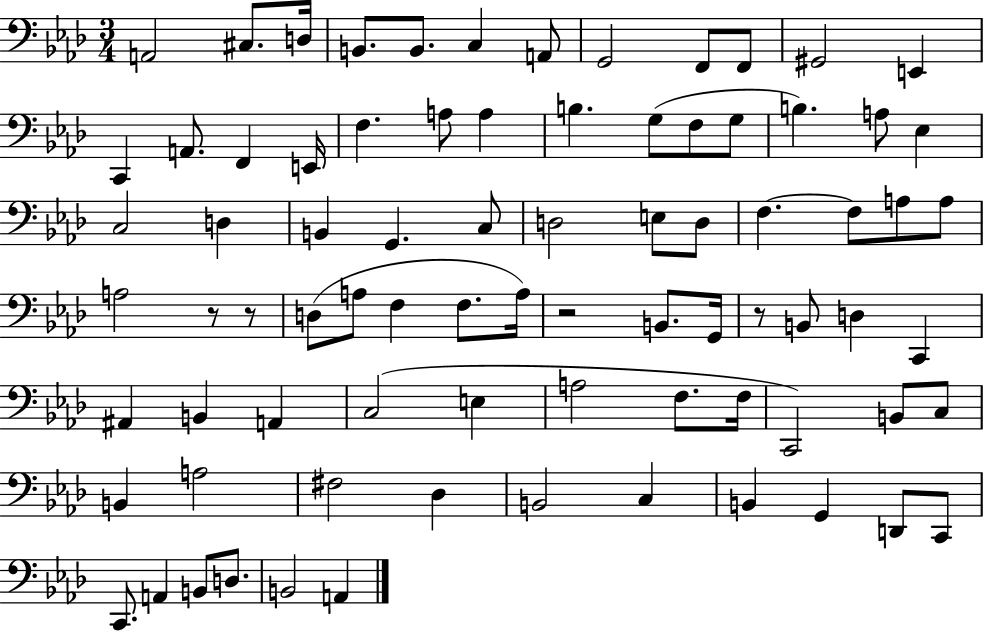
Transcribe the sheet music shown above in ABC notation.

X:1
T:
M:3/4
L:1/8
K:Ab clef=bass
=A,,4 ^C,3/2 =D,/2 | =B,,3/2 =B,,3/2 C,2 =A,, | G,,4 F,, F,, | ^G,,4 =E,,2 |
C,,2 =A,,3/2 F,,2 =E,,/2 | F,3 =A, =A,2 | =B,3 (G, F, G, | =B,3) =A, E,2 |
C,4 =D,2 | =B,,2 G,,3 C, | =D,4 =E, =D, | F,3- F, =A, =A, |
=A,4 z z | (=D, =A, F,2 F,3/2 =A,/2) | z4 =B,,3/2 G,,/2 | z =B,, =D,2 C,,2 |
^A,,2 =B,,2 =A,,2 | (C,4 =E,2 | =A,4 F,3/2 F,/2 | C,,4) =B,, C, |
=B,,2 =A,4 | ^F,4 D,2 | =B,,4 C,2 | =B,,2 G,,2 =D,, C,, |
C,,3/2 =A,,2 =B,, =D,3/2 | =B,,4 =A,,2 |]